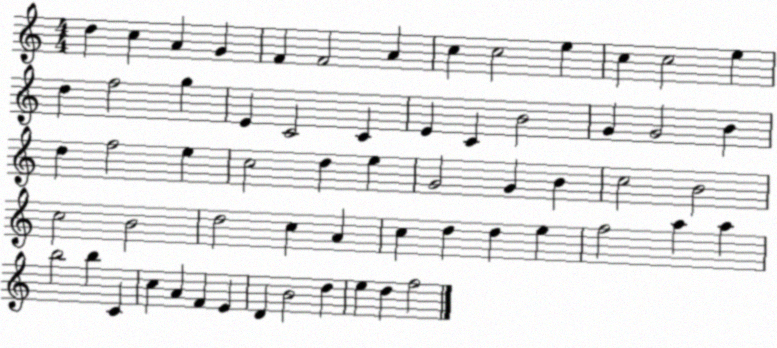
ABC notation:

X:1
T:
M:4/4
L:1/8
K:C
d2 c2 A2 G2 | F2 F4 A2 | c2 c4 e2 | c2 c4 e2 |
d2 f4 g2 | E2 C4 C2 | E2 C2 B4 | G2 G4 B2 |
d2 f4 e2 | c4 d2 e2 | G4 G2 B2 | c4 B4 |
c4 B4 | d4 c2 A2 | c2 d2 d2 e2 | f4 a2 a2 |
b4 b2 C2 | c2 A2 F2 E2 | D2 B4 d2 | e2 d2 f4 |]